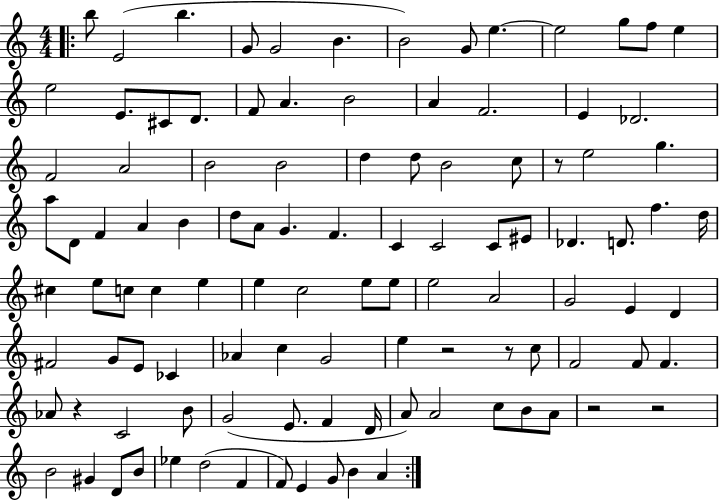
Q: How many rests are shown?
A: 6